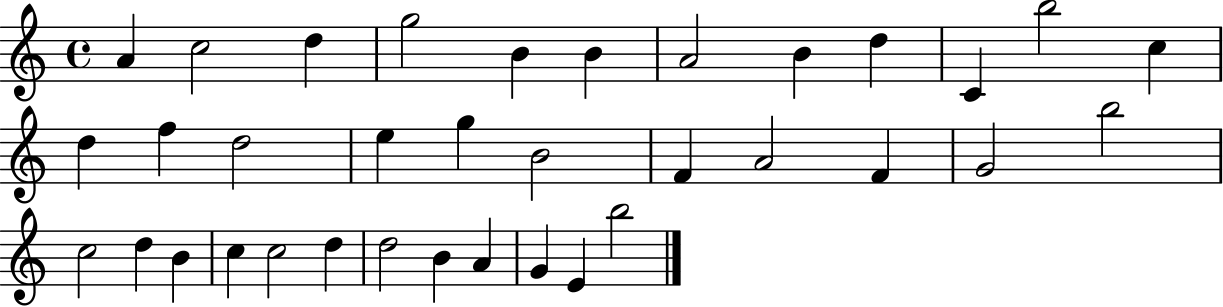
{
  \clef treble
  \time 4/4
  \defaultTimeSignature
  \key c \major
  a'4 c''2 d''4 | g''2 b'4 b'4 | a'2 b'4 d''4 | c'4 b''2 c''4 | \break d''4 f''4 d''2 | e''4 g''4 b'2 | f'4 a'2 f'4 | g'2 b''2 | \break c''2 d''4 b'4 | c''4 c''2 d''4 | d''2 b'4 a'4 | g'4 e'4 b''2 | \break \bar "|."
}